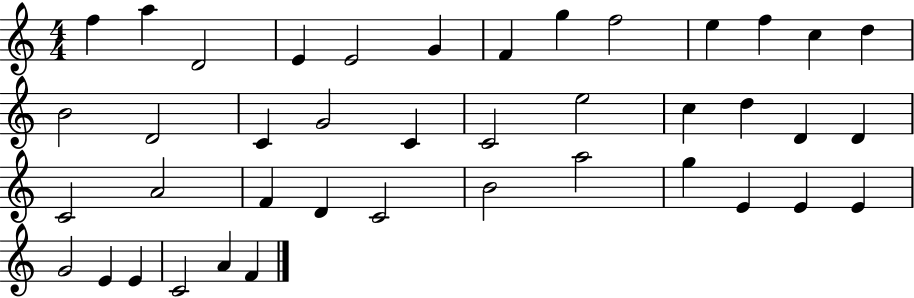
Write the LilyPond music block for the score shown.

{
  \clef treble
  \numericTimeSignature
  \time 4/4
  \key c \major
  f''4 a''4 d'2 | e'4 e'2 g'4 | f'4 g''4 f''2 | e''4 f''4 c''4 d''4 | \break b'2 d'2 | c'4 g'2 c'4 | c'2 e''2 | c''4 d''4 d'4 d'4 | \break c'2 a'2 | f'4 d'4 c'2 | b'2 a''2 | g''4 e'4 e'4 e'4 | \break g'2 e'4 e'4 | c'2 a'4 f'4 | \bar "|."
}